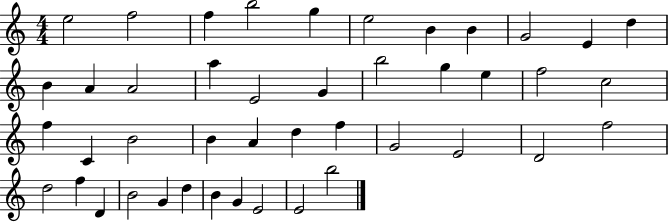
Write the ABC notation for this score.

X:1
T:
M:4/4
L:1/8
K:C
e4 f4 | f2 b4 g2 | e4 B2 B2 | G4 E2 d2 |
B2 A2 A4 | a2 E4 G2 | b4 g2 e2 | f4 c4 |
f2 C2 B4 | B2 A2 d2 f2 | G4 E4 | D4 f4 |
d4 f2 D2 | B4 G2 d2 | B2 G2 E4 | E4 b4 |]